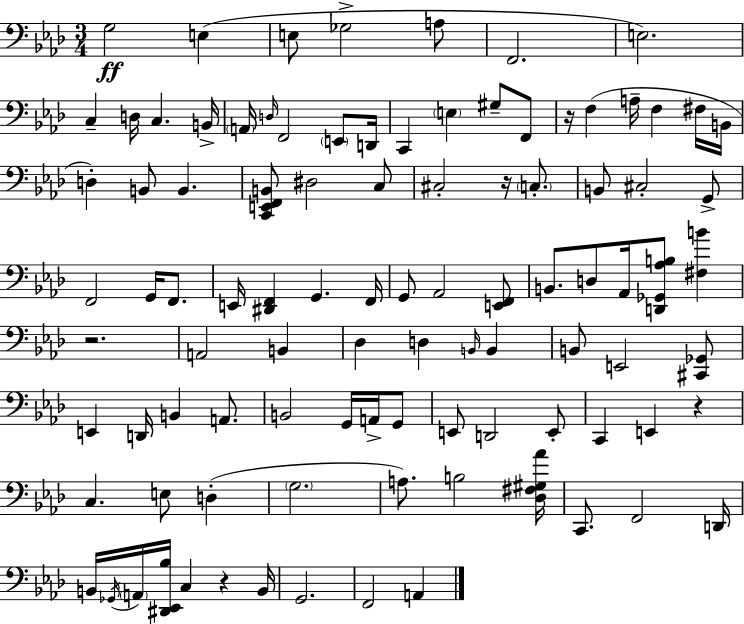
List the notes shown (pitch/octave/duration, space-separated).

G3/h E3/q E3/e Gb3/h A3/e F2/h. E3/h. C3/q D3/s C3/q. B2/s A2/s {D3/s} F2/h E2/e D2/s C2/q E3/q G#3/e F2/e R/s F3/q A3/s F3/q F#3/s B2/s D3/q B2/e B2/q. [C2,E2,F2,B2]/e D#3/h C3/e C#3/h R/s C3/e. B2/e C#3/h G2/e F2/h G2/s F2/e. E2/s [D#2,F2]/q G2/q. F2/s G2/e Ab2/h [E2,F2]/e B2/e. D3/e Ab2/s [D2,Gb2,Ab3,B3]/e [F#3,B4]/q R/h. A2/h B2/q Db3/q D3/q {B2/s} B2/q B2/e E2/h [C#2,Gb2]/e E2/q D2/s B2/q A2/e. B2/h G2/s A2/s G2/e E2/e D2/h E2/e C2/q E2/q R/q C3/q. E3/e D3/q G3/h. A3/e. B3/h [Db3,F#3,G#3,Ab4]/s C2/e. F2/h D2/s B2/s {Gb2/s} A2/s [D#2,Eb2,Bb3]/s C3/q R/q B2/s G2/h. F2/h A2/q